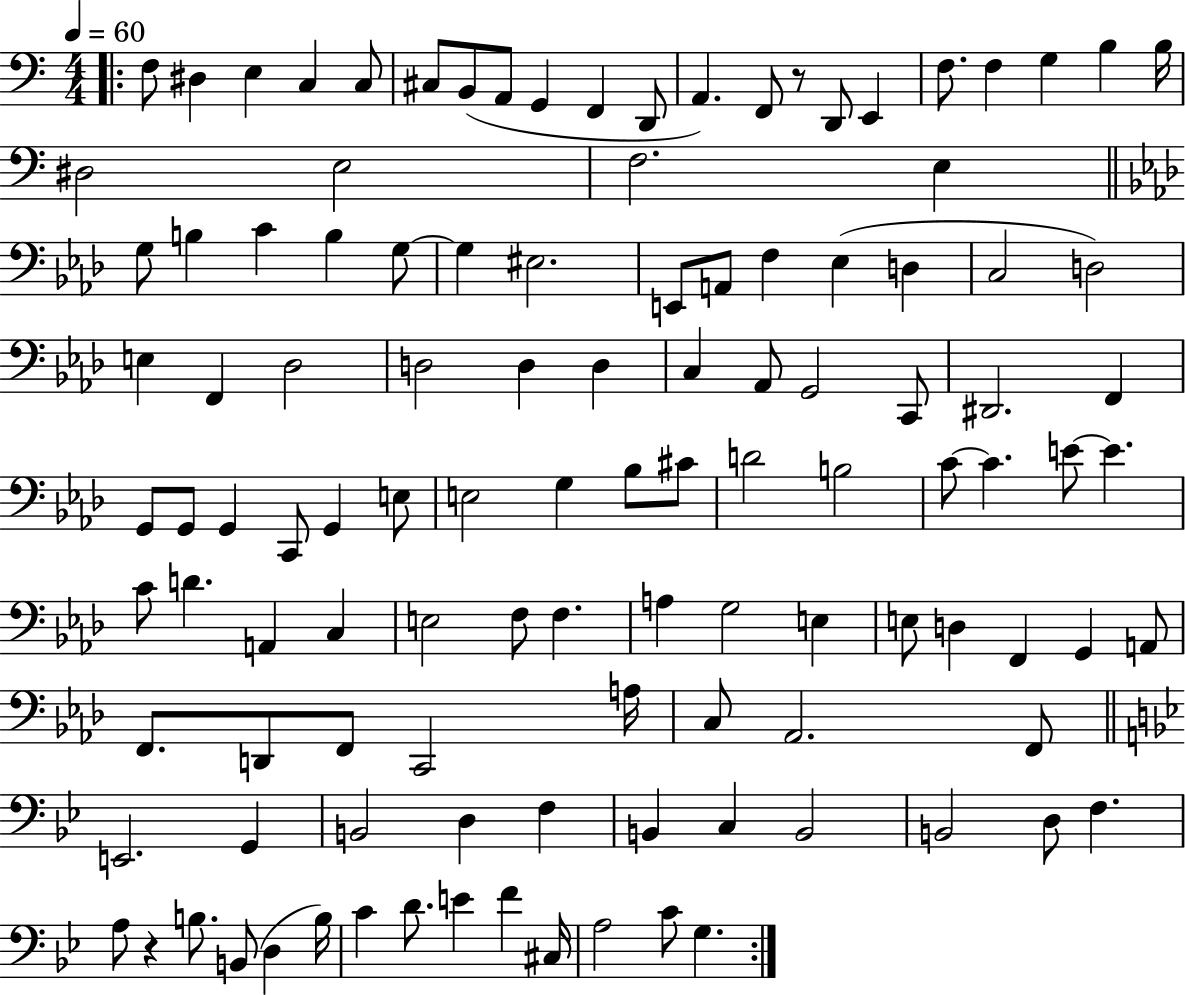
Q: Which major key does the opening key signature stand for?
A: C major